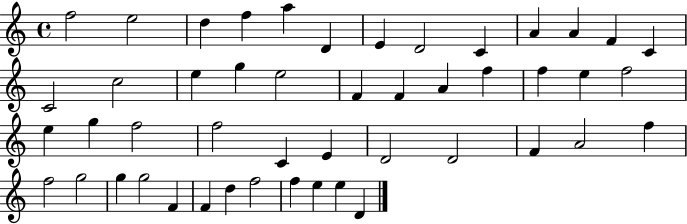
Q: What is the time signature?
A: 4/4